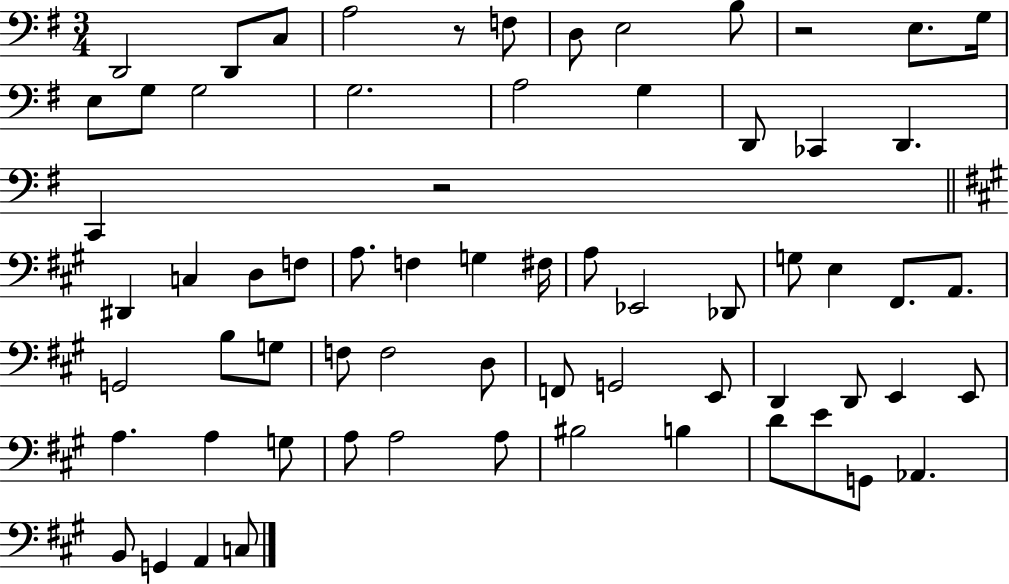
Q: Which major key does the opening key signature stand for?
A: G major